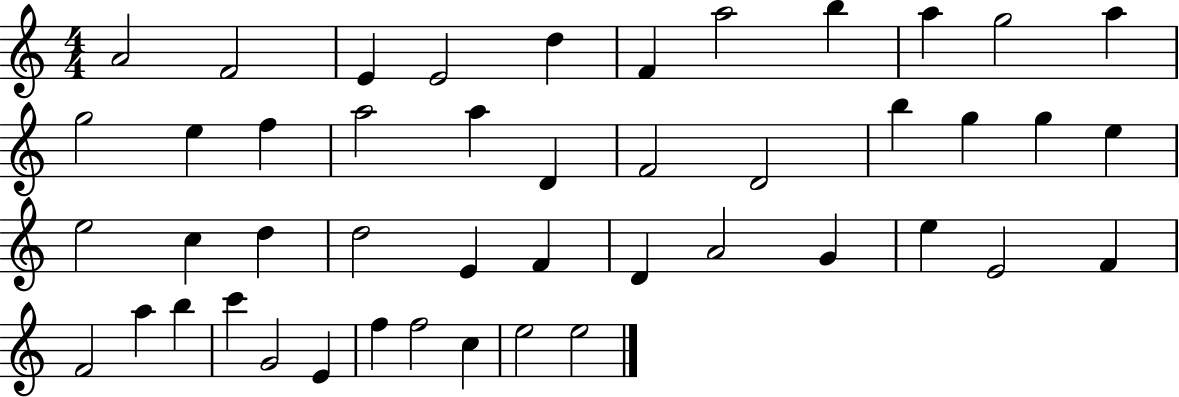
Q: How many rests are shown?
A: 0